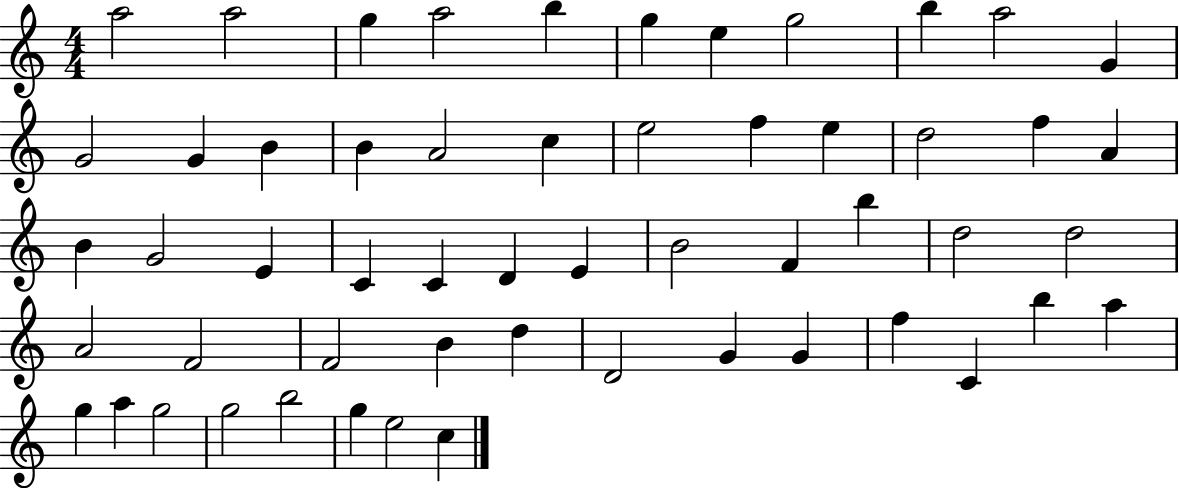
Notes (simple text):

A5/h A5/h G5/q A5/h B5/q G5/q E5/q G5/h B5/q A5/h G4/q G4/h G4/q B4/q B4/q A4/h C5/q E5/h F5/q E5/q D5/h F5/q A4/q B4/q G4/h E4/q C4/q C4/q D4/q E4/q B4/h F4/q B5/q D5/h D5/h A4/h F4/h F4/h B4/q D5/q D4/h G4/q G4/q F5/q C4/q B5/q A5/q G5/q A5/q G5/h G5/h B5/h G5/q E5/h C5/q